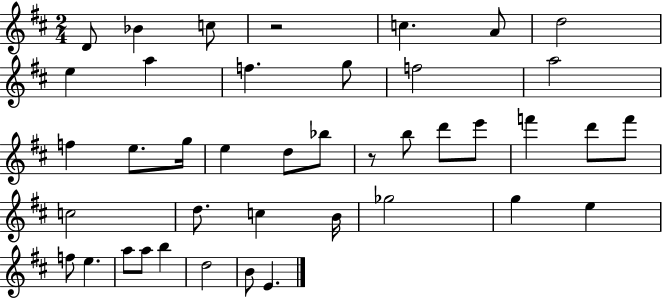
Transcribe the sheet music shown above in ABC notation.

X:1
T:
M:2/4
L:1/8
K:D
D _B2 =c | z4 | =c3 A | d4 |
e2 a2 | =f3 g | =f4 | a4 |
=f2 e3/2 g/2 | e2 d _b | z b d' e' | =f'2 d' =f' |
=c4 | d3/2 =c2 B/2 | _g4 | g2 e2 |
=f e3 | a a b2 | d4 | B E3 |]